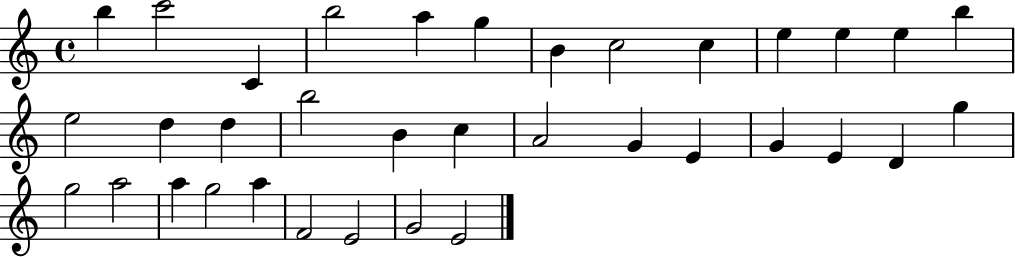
{
  \clef treble
  \time 4/4
  \defaultTimeSignature
  \key c \major
  b''4 c'''2 c'4 | b''2 a''4 g''4 | b'4 c''2 c''4 | e''4 e''4 e''4 b''4 | \break e''2 d''4 d''4 | b''2 b'4 c''4 | a'2 g'4 e'4 | g'4 e'4 d'4 g''4 | \break g''2 a''2 | a''4 g''2 a''4 | f'2 e'2 | g'2 e'2 | \break \bar "|."
}